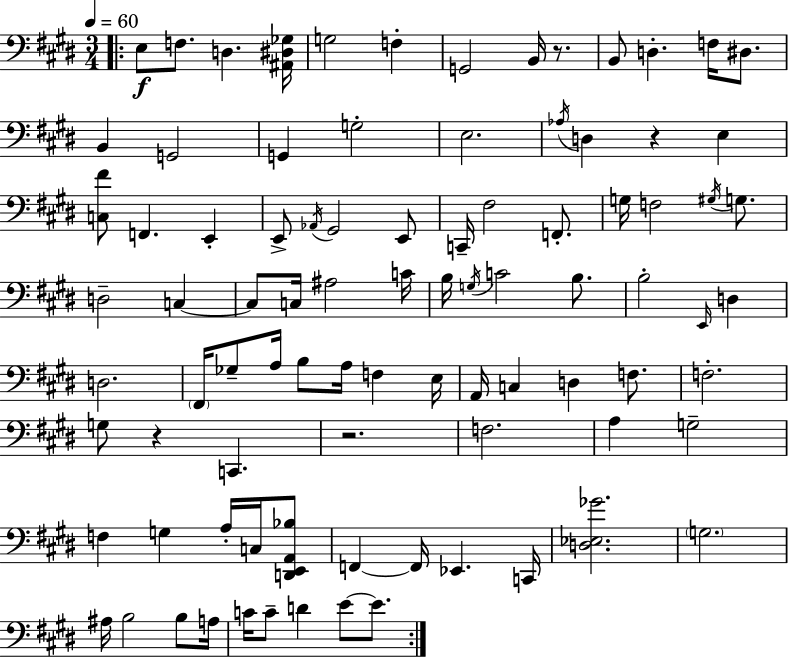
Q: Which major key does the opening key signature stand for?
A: E major